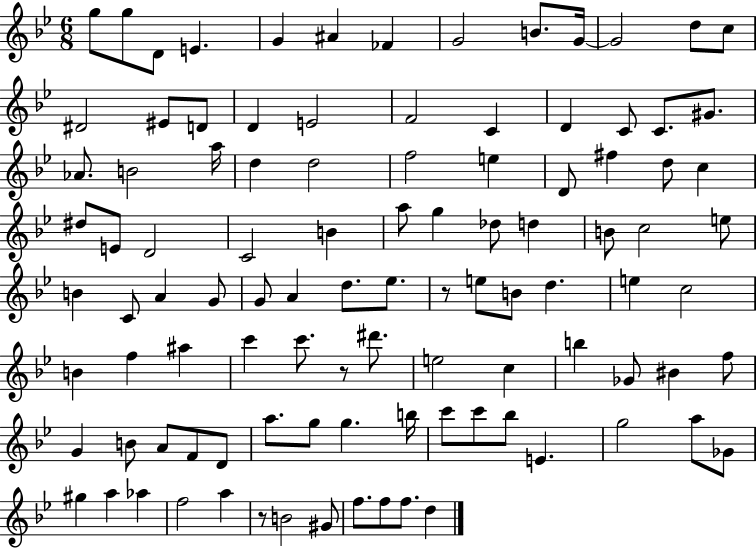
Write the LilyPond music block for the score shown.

{
  \clef treble
  \numericTimeSignature
  \time 6/8
  \key bes \major
  g''8 g''8 d'8 e'4. | g'4 ais'4 fes'4 | g'2 b'8. g'16~ | g'2 d''8 c''8 | \break dis'2 eis'8 d'8 | d'4 e'2 | f'2 c'4 | d'4 c'8 c'8. gis'8. | \break aes'8. b'2 a''16 | d''4 d''2 | f''2 e''4 | d'8 fis''4 d''8 c''4 | \break dis''8 e'8 d'2 | c'2 b'4 | a''8 g''4 des''8 d''4 | b'8 c''2 e''8 | \break b'4 c'8 a'4 g'8 | g'8 a'4 d''8. ees''8. | r8 e''8 b'8 d''4. | e''4 c''2 | \break b'4 f''4 ais''4 | c'''4 c'''8. r8 dis'''8. | e''2 c''4 | b''4 ges'8 bis'4 f''8 | \break g'4 b'8 a'8 f'8 d'8 | a''8. g''8 g''4. b''16 | c'''8 c'''8 bes''8 e'4. | g''2 a''8 ges'8 | \break gis''4 a''4 aes''4 | f''2 a''4 | r8 b'2 gis'8 | f''8. f''8 f''8. d''4 | \break \bar "|."
}